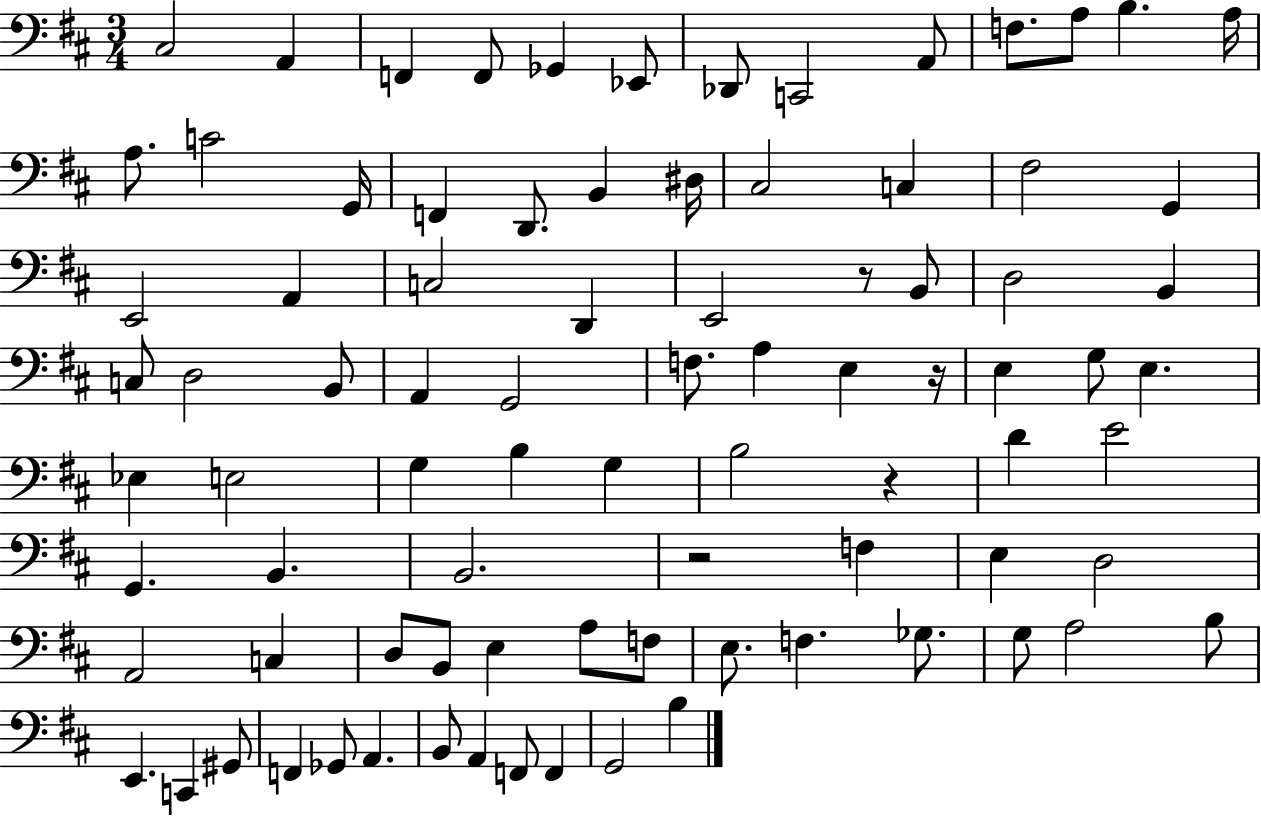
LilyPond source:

{
  \clef bass
  \numericTimeSignature
  \time 3/4
  \key d \major
  cis2 a,4 | f,4 f,8 ges,4 ees,8 | des,8 c,2 a,8 | f8. a8 b4. a16 | \break a8. c'2 g,16 | f,4 d,8. b,4 dis16 | cis2 c4 | fis2 g,4 | \break e,2 a,4 | c2 d,4 | e,2 r8 b,8 | d2 b,4 | \break c8 d2 b,8 | a,4 g,2 | f8. a4 e4 r16 | e4 g8 e4. | \break ees4 e2 | g4 b4 g4 | b2 r4 | d'4 e'2 | \break g,4. b,4. | b,2. | r2 f4 | e4 d2 | \break a,2 c4 | d8 b,8 e4 a8 f8 | e8. f4. ges8. | g8 a2 b8 | \break e,4. c,4 gis,8 | f,4 ges,8 a,4. | b,8 a,4 f,8 f,4 | g,2 b4 | \break \bar "|."
}